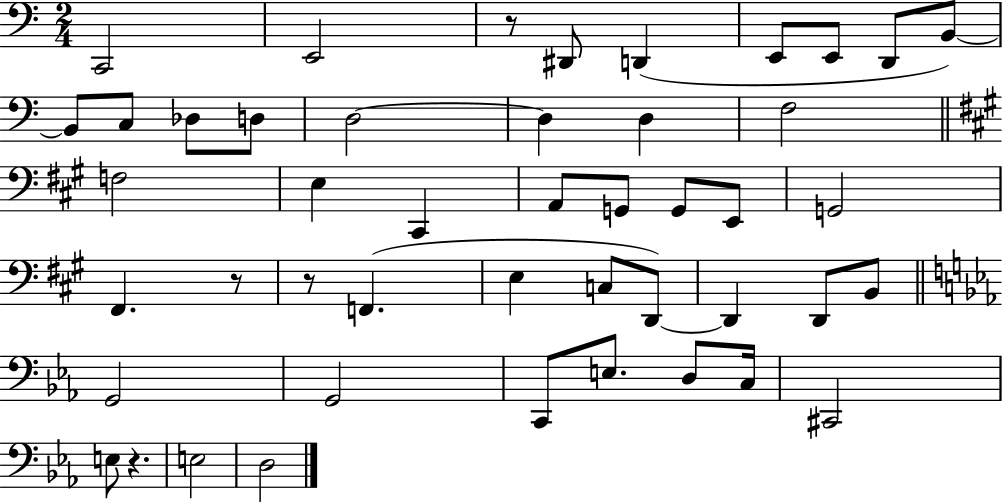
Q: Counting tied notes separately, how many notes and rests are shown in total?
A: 46